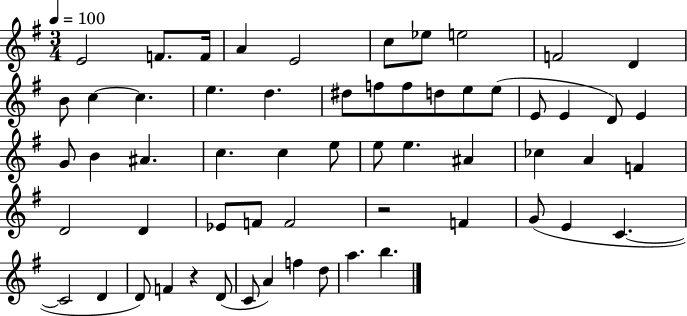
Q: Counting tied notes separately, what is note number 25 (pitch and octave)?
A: E4